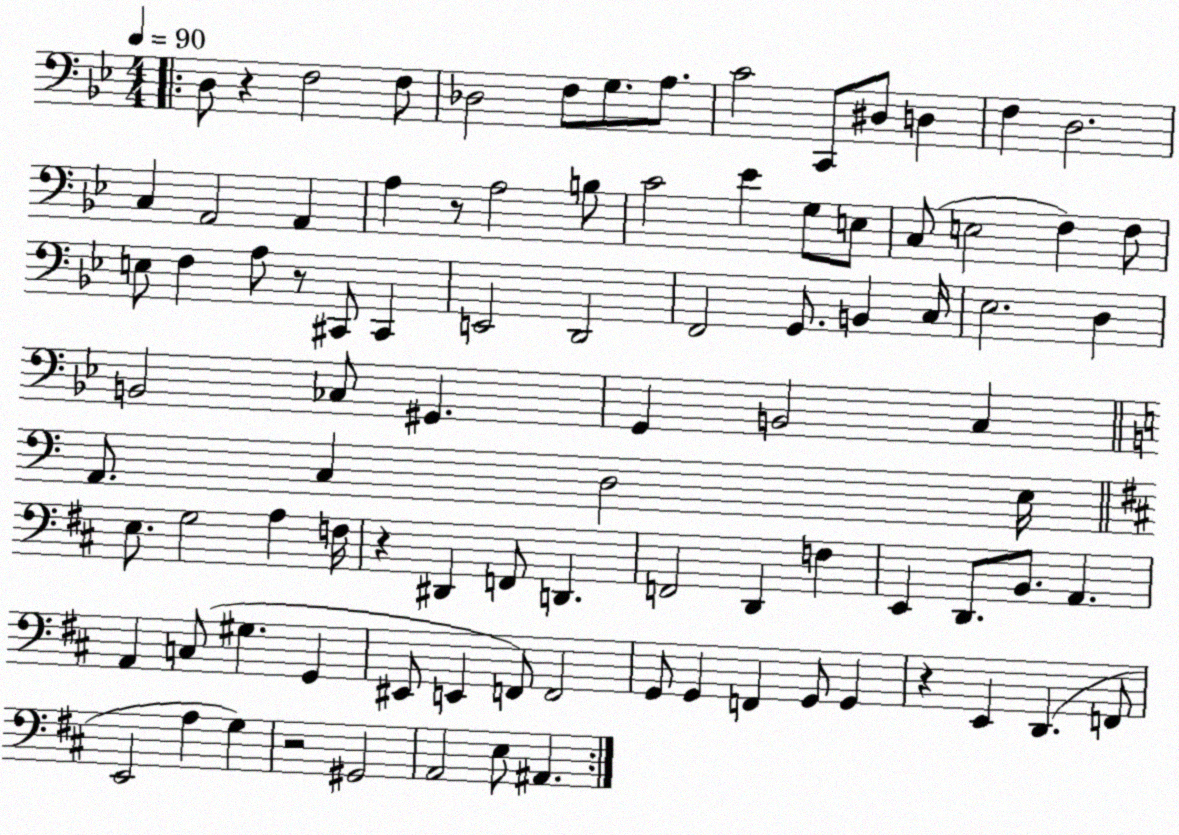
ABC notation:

X:1
T:
M:4/4
L:1/8
Q:1/4=90
K:Bb clef=bass
|: D, z2 F,4 F, | _D,4 F, G,3/2 A,3/2 | C4 C,, ^D, =D,2 | F,2 D,6 |
C,2 A,,4 A,,2 | A,2 z A,4 =B, | C4 E2 G, =E, | (C, =E,4 F,2) F, |
=E, F,2 A, z ^C,, ^C,,2 | =E,,4 D,,4 | F,,4 G,,3/2 =B,,2 C,/2 | E,6 D,2 |
=B,,4 _C, ^G,,3 | G,,2 =B,,4 C,2 ||
K:Am clef=bass
A,,3/2 C,2 D,4 E,/2 ||
K:D clef=bass
E,3/2 G,4 A,2 =F,/2 | z2 ^D,,2 =F,, =D,,3 | =F,,4 D,,2 =F,2 | E,,2 D,,3/2 B,,3/2 A,,3 |
A,,2 (=C, ^G,3 =G,,2 | ^E,, =E,,2 =F,,) =F,,4 | G,, G,,2 =F,,2 G,, G,,2 | z2 E,,2 (D,,3 =F,, |
E,,4 A,2 G,2) | z4 ^G,,4 | A,,4 E, ^A,,3 :|